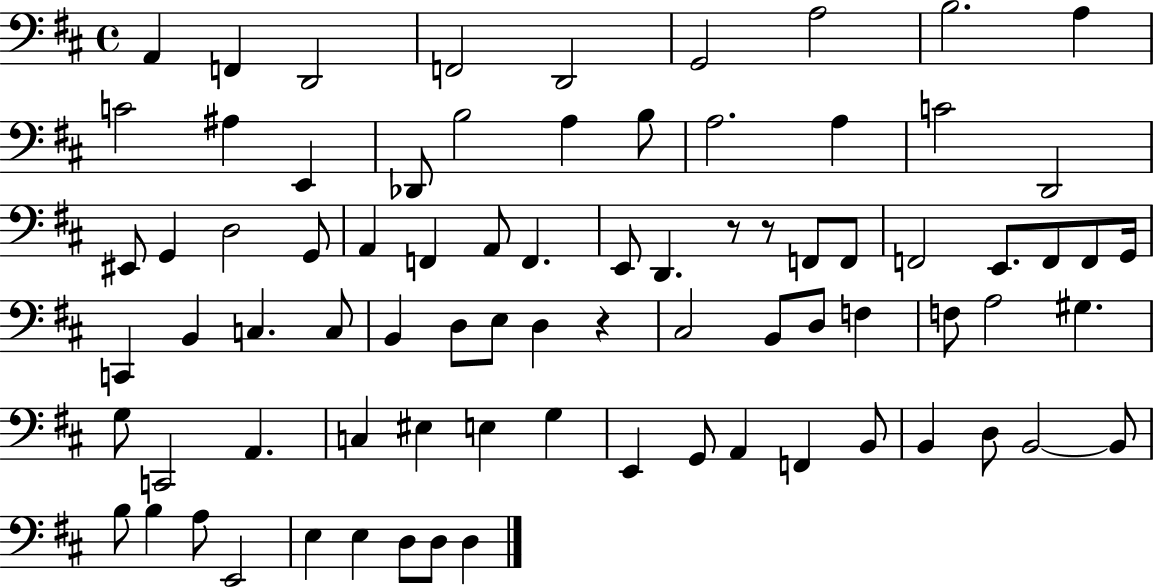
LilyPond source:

{
  \clef bass
  \time 4/4
  \defaultTimeSignature
  \key d \major
  a,4 f,4 d,2 | f,2 d,2 | g,2 a2 | b2. a4 | \break c'2 ais4 e,4 | des,8 b2 a4 b8 | a2. a4 | c'2 d,2 | \break eis,8 g,4 d2 g,8 | a,4 f,4 a,8 f,4. | e,8 d,4. r8 r8 f,8 f,8 | f,2 e,8. f,8 f,8 g,16 | \break c,4 b,4 c4. c8 | b,4 d8 e8 d4 r4 | cis2 b,8 d8 f4 | f8 a2 gis4. | \break g8 c,2 a,4. | c4 eis4 e4 g4 | e,4 g,8 a,4 f,4 b,8 | b,4 d8 b,2~ b,8 | \break b8 b4 a8 e,2 | e4 e4 d8 d8 d4 | \bar "|."
}